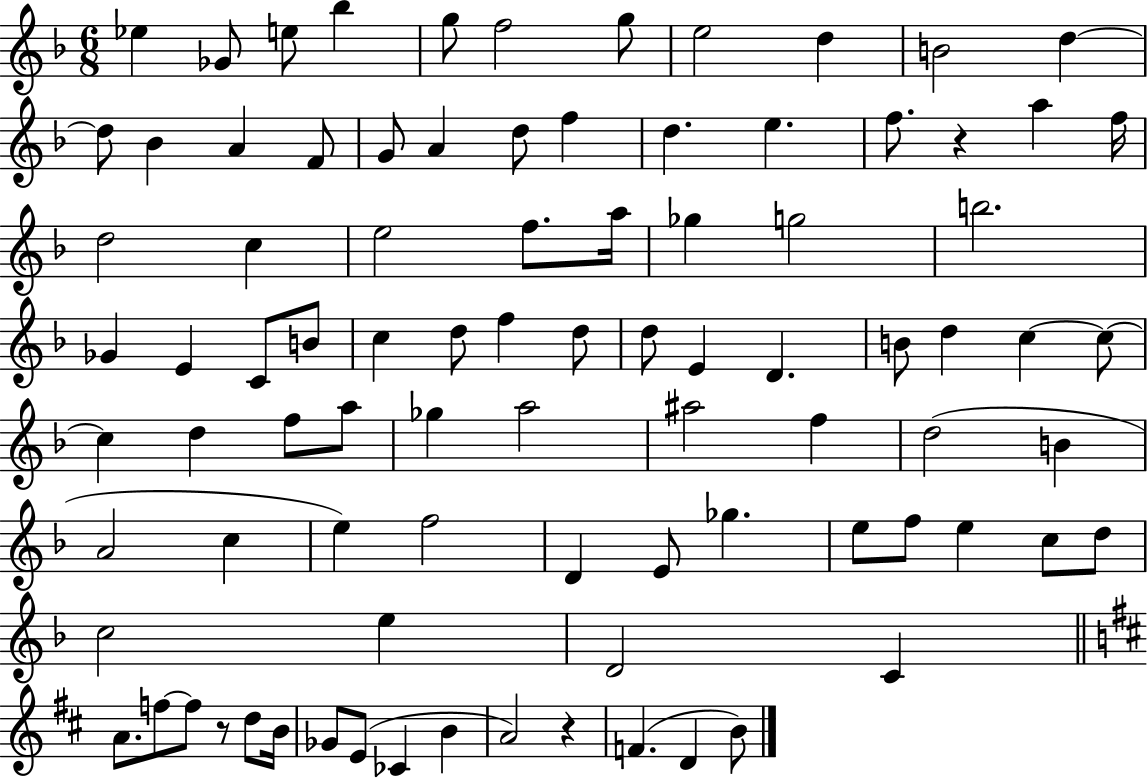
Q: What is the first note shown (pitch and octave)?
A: Eb5